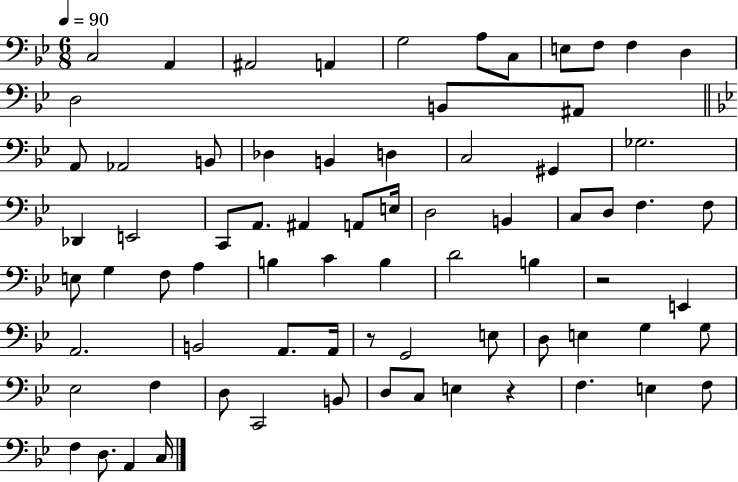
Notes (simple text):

C3/h A2/q A#2/h A2/q G3/h A3/e C3/e E3/e F3/e F3/q D3/q D3/h B2/e A#2/e A2/e Ab2/h B2/e Db3/q B2/q D3/q C3/h G#2/q Gb3/h. Db2/q E2/h C2/e A2/e. A#2/q A2/e E3/s D3/h B2/q C3/e D3/e F3/q. F3/e E3/e G3/q F3/e A3/q B3/q C4/q B3/q D4/h B3/q R/h E2/q A2/h. B2/h A2/e. A2/s R/e G2/h E3/e D3/e E3/q G3/q G3/e Eb3/h F3/q D3/e C2/h B2/e D3/e C3/e E3/q R/q F3/q. E3/q F3/e F3/q D3/e. A2/q C3/s